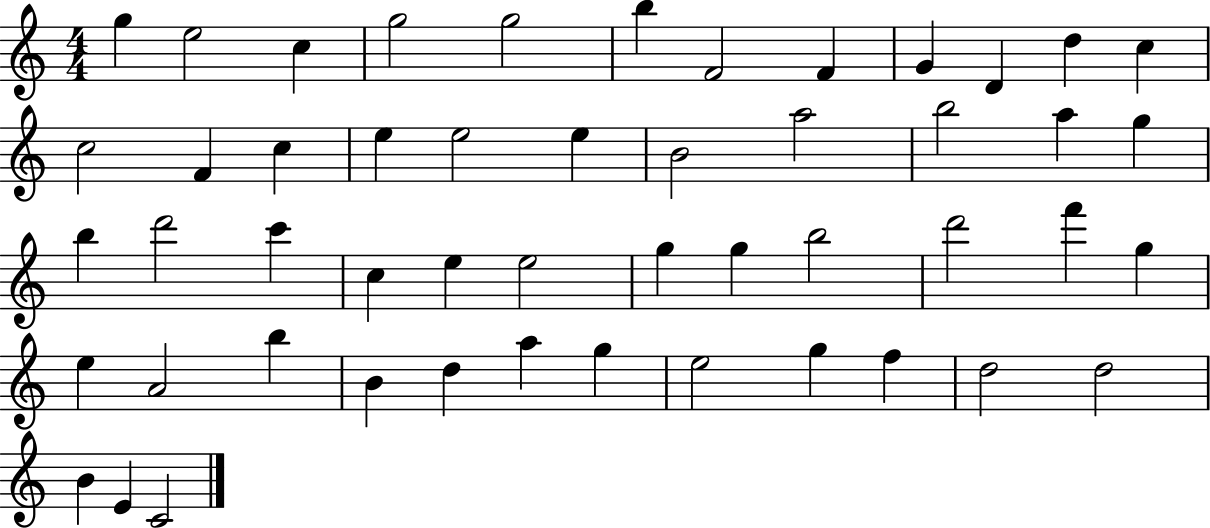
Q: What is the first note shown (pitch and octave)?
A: G5